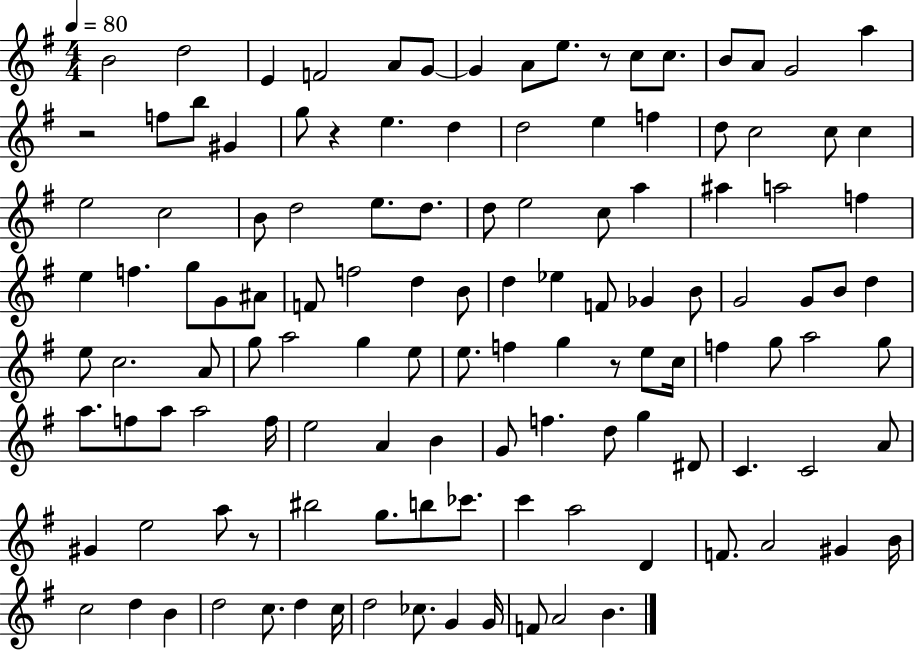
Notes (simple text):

B4/h D5/h E4/q F4/h A4/e G4/e G4/q A4/e E5/e. R/e C5/e C5/e. B4/e A4/e G4/h A5/q R/h F5/e B5/e G#4/q G5/e R/q E5/q. D5/q D5/h E5/q F5/q D5/e C5/h C5/e C5/q E5/h C5/h B4/e D5/h E5/e. D5/e. D5/e E5/h C5/e A5/q A#5/q A5/h F5/q E5/q F5/q. G5/e G4/e A#4/e F4/e F5/h D5/q B4/e D5/q Eb5/q F4/e Gb4/q B4/e G4/h G4/e B4/e D5/q E5/e C5/h. A4/e G5/e A5/h G5/q E5/e E5/e. F5/q G5/q R/e E5/e C5/s F5/q G5/e A5/h G5/e A5/e. F5/e A5/e A5/h F5/s E5/h A4/q B4/q G4/e F5/q. D5/e G5/q D#4/e C4/q. C4/h A4/e G#4/q E5/h A5/e R/e B#5/h G5/e. B5/e Cb6/e. C6/q A5/h D4/q F4/e. A4/h G#4/q B4/s C5/h D5/q B4/q D5/h C5/e. D5/q C5/s D5/h Cb5/e. G4/q G4/s F4/e A4/h B4/q.